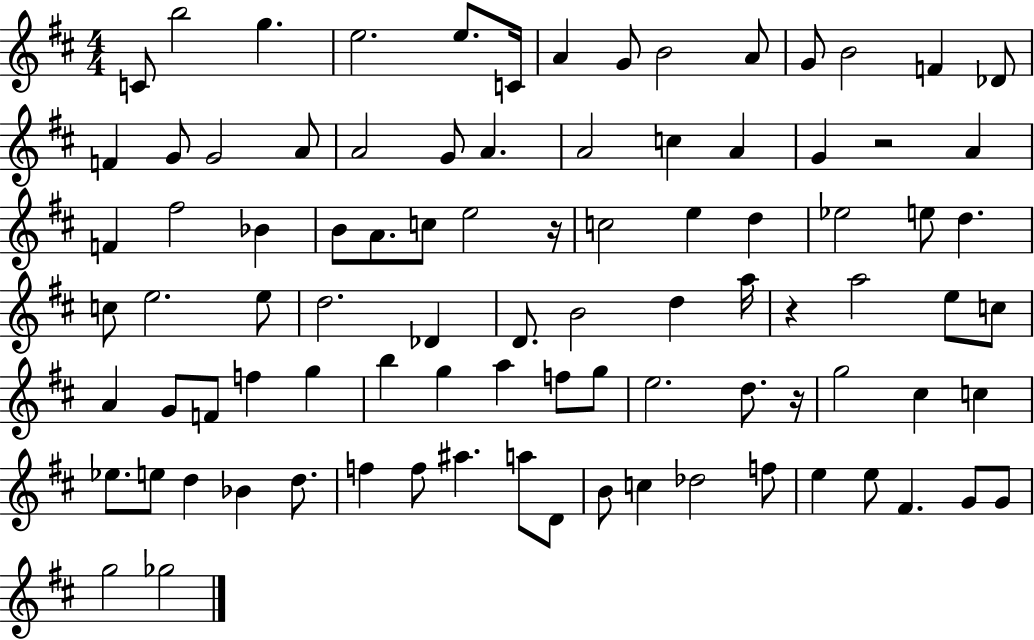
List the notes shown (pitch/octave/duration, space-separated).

C4/e B5/h G5/q. E5/h. E5/e. C4/s A4/q G4/e B4/h A4/e G4/e B4/h F4/q Db4/e F4/q G4/e G4/h A4/e A4/h G4/e A4/q. A4/h C5/q A4/q G4/q R/h A4/q F4/q F#5/h Bb4/q B4/e A4/e. C5/e E5/h R/s C5/h E5/q D5/q Eb5/h E5/e D5/q. C5/e E5/h. E5/e D5/h. Db4/q D4/e. B4/h D5/q A5/s R/q A5/h E5/e C5/e A4/q G4/e F4/e F5/q G5/q B5/q G5/q A5/q F5/e G5/e E5/h. D5/e. R/s G5/h C#5/q C5/q Eb5/e. E5/e D5/q Bb4/q D5/e. F5/q F5/e A#5/q. A5/e D4/e B4/e C5/q Db5/h F5/e E5/q E5/e F#4/q. G4/e G4/e G5/h Gb5/h